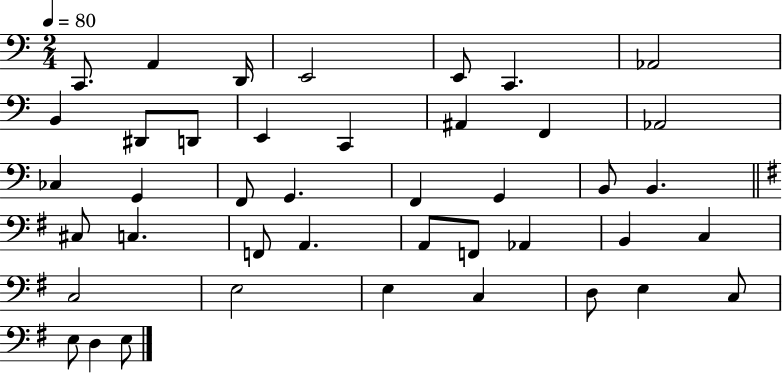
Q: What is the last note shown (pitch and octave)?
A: E3